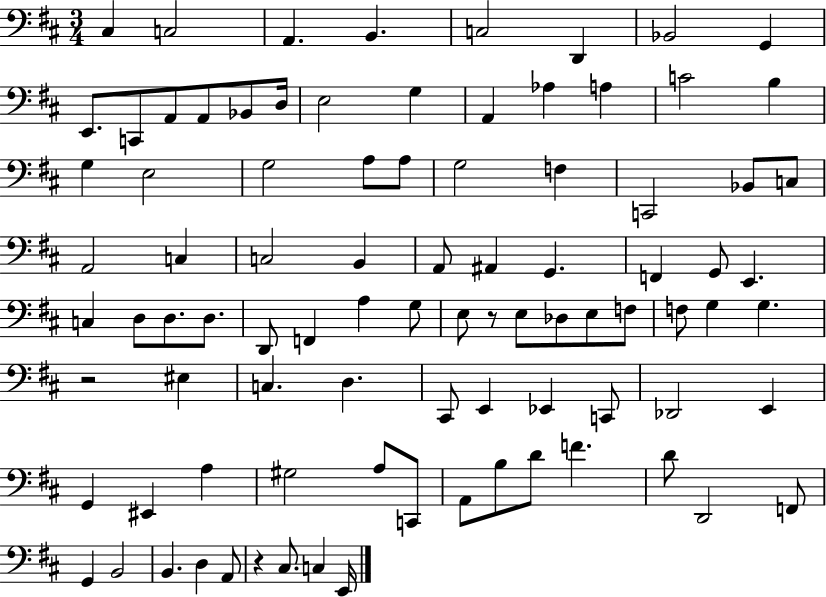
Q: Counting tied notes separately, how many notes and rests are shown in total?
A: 90